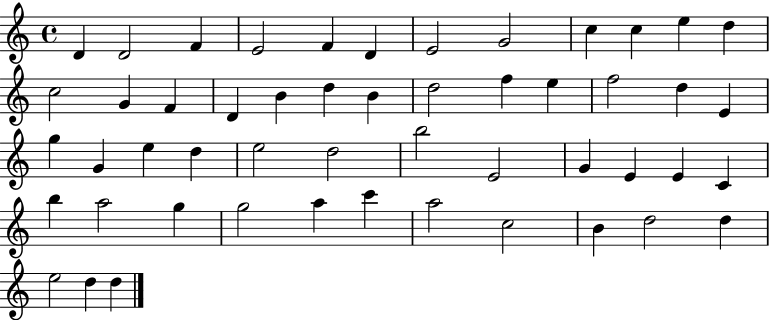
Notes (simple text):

D4/q D4/h F4/q E4/h F4/q D4/q E4/h G4/h C5/q C5/q E5/q D5/q C5/h G4/q F4/q D4/q B4/q D5/q B4/q D5/h F5/q E5/q F5/h D5/q E4/q G5/q G4/q E5/q D5/q E5/h D5/h B5/h E4/h G4/q E4/q E4/q C4/q B5/q A5/h G5/q G5/h A5/q C6/q A5/h C5/h B4/q D5/h D5/q E5/h D5/q D5/q